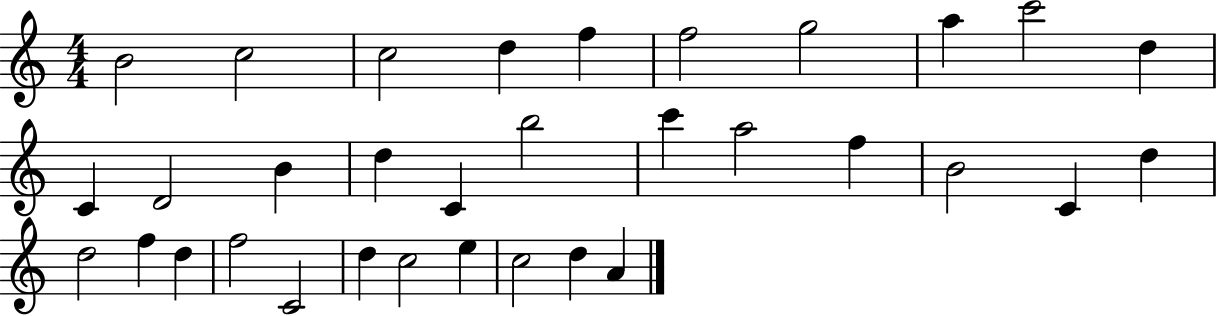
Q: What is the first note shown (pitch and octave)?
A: B4